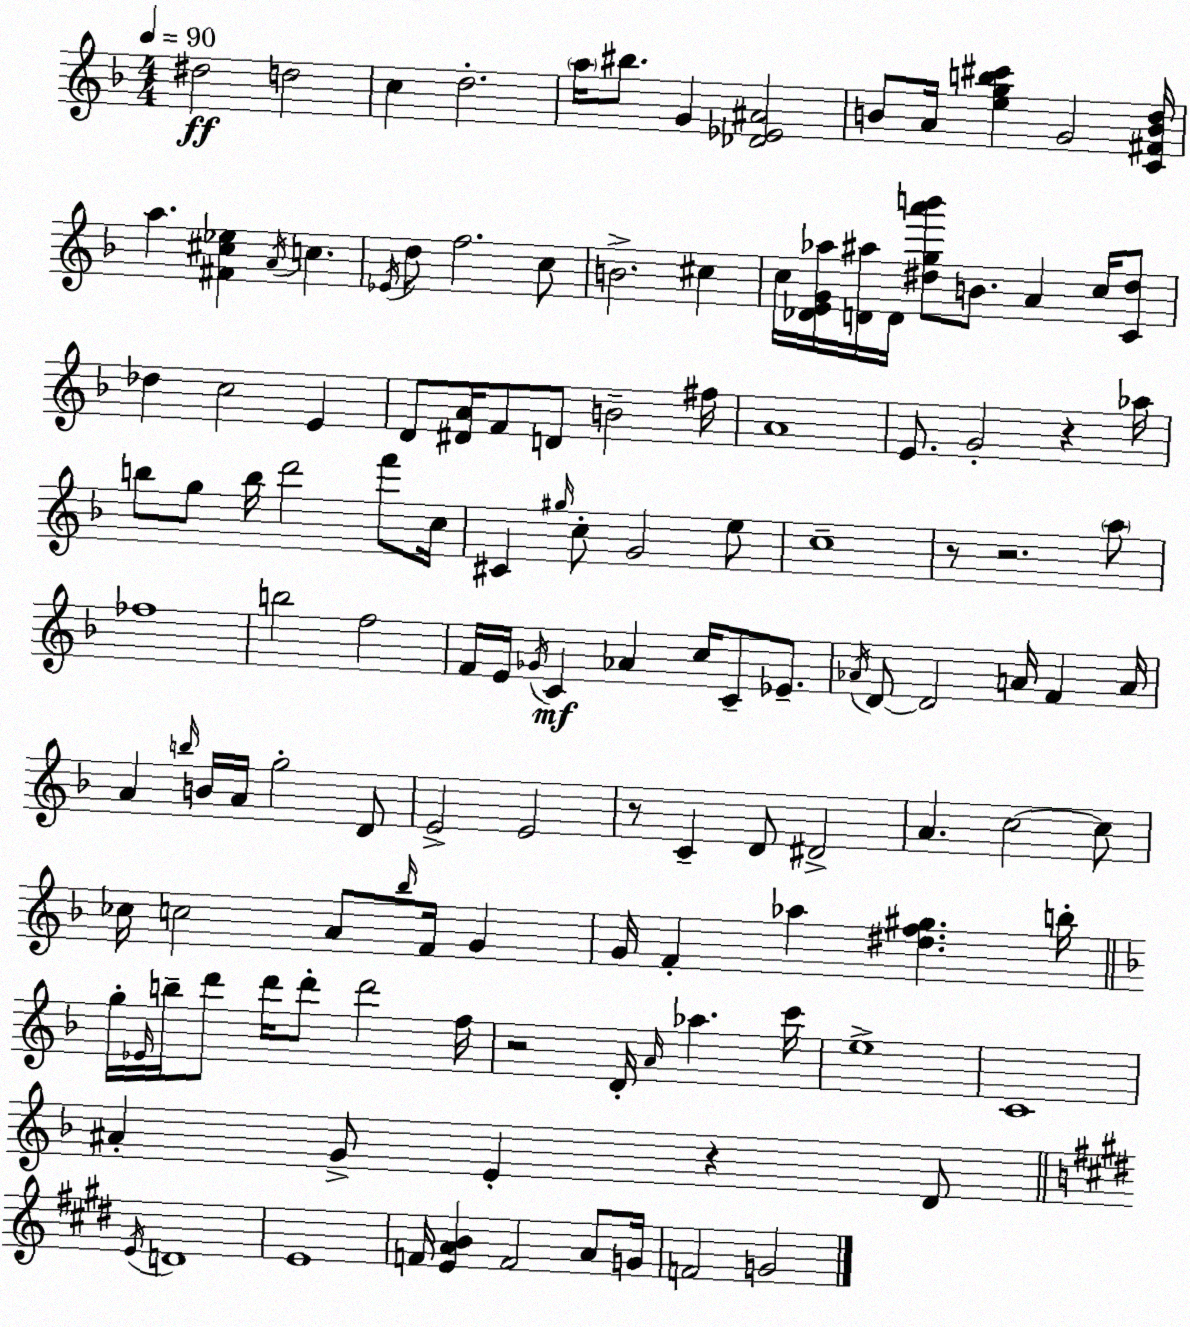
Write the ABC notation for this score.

X:1
T:
M:4/4
L:1/8
Q:1/4=90
K:Dm
!ff!^d4 =d4 | c2 .d6 | a/2 ^b3/2 G2 [_D_E^A]4 | =B A/2 [eg=b^c']2 G4 [=C^F=Bd]/2 |
a3 [^F^c_e]2 {/A/2} =c3 | {/_E/2} d f6 c | !accent!=B6 ^c2 | c/2 [_DEG_a]/2 [=D^a]/2 =D/2 [^dg=a'=b'] =B3/2 =A2 c/2 [C^d] |
_d2 c4 E2 | D [^DA]/2 F =D !tenuto!=B4 ^f/2 | A8 | E3/2 .G4 z2 _a/2 |
=b g =b/2 d'4 f' c/2 | ^C2 {^g/2} .=c =G4 e | !tenuto!c8 | z z6 a |
_f8 | =b4 f4 | F/2 E/2 {/_G/2} !mf!C2 _A2 c/2 !tenuto!C !tenuto!_E3/2 | {/_A/2} D- D4 =A/2 F2 =A/2 |
A2 {=b/2} =B/2 A/2 .g4 D | !accent!E4 E4 | z !tenuto!C2 D !accent!^D4 | A3 c4- c |
_c/2 =c4 A {b/2} F/2 G2 | G/2 .F2 _a2 [^df^g]3 .=b/2 ||
K:Dm
.g/2 {_E/2} !tenuto!=b/2 d' d'/2 .d' d'4 f/2 | z4 .D/2 {A/2} _a3 c'/2 | !accent!e8 | C8 |
.^A2 !accent!G .E2 z2 D ||
K:E
{/E/2} =D8 | E8 | =F/2 [EAB]2 =F4 A =G/2 | =F4 =G4 |]